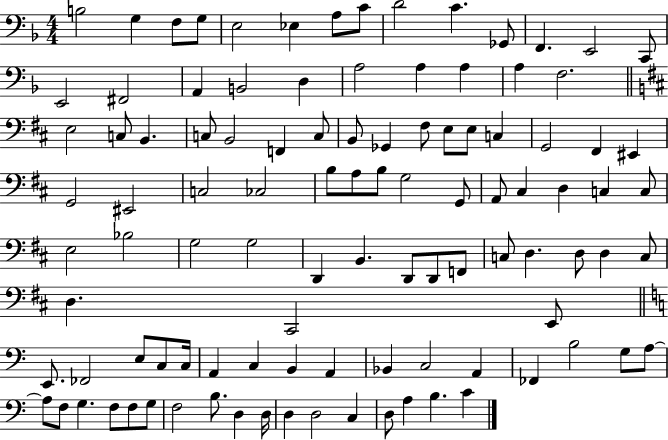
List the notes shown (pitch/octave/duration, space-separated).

B3/h G3/q F3/e G3/e E3/h Eb3/q A3/e C4/e D4/h C4/q. Gb2/e F2/q. E2/h C2/e E2/h F#2/h A2/q B2/h D3/q A3/h A3/q A3/q A3/q F3/h. E3/h C3/e B2/q. C3/e B2/h F2/q C3/e B2/e Gb2/q F#3/e E3/e E3/e C3/q G2/h F#2/q E#2/q G2/h E#2/h C3/h Cb3/h B3/e A3/e B3/e G3/h G2/e A2/e C#3/q D3/q C3/q C3/e E3/h Bb3/h G3/h G3/h D2/q B2/q. D2/e D2/e F2/e C3/e D3/q. D3/e D3/q C3/e D3/q. C#2/h E2/e E2/e. Fb2/h E3/e C3/e C3/s A2/q C3/q B2/q A2/q Bb2/q C3/h A2/q Fb2/q B3/h G3/e A3/e A3/e F3/e G3/q. F3/e F3/e G3/e F3/h B3/e. D3/q D3/s D3/q D3/h C3/q D3/e A3/q B3/q. C4/q